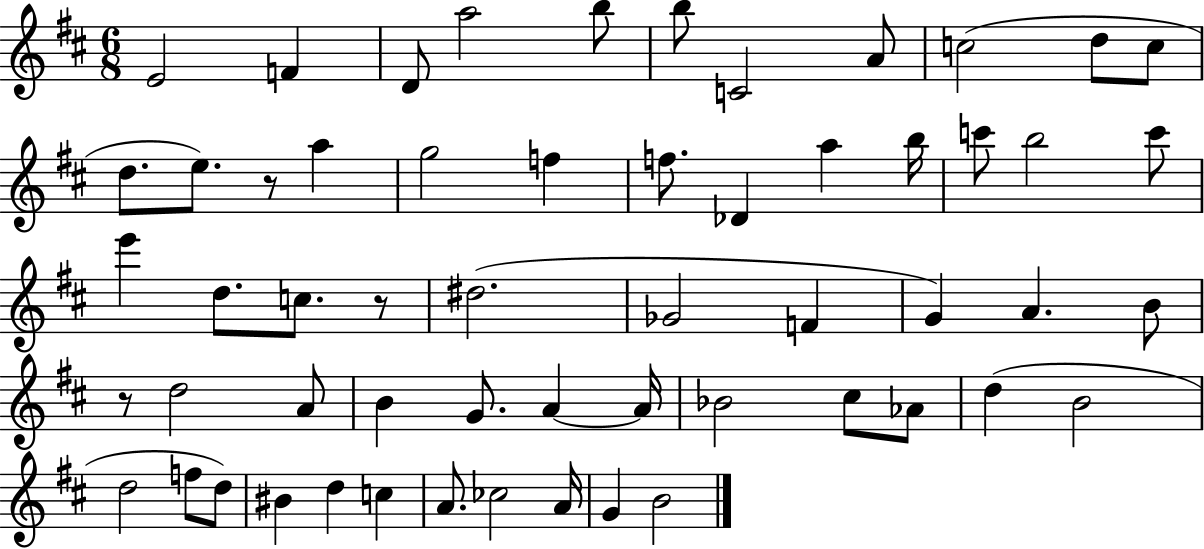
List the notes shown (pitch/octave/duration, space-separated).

E4/h F4/q D4/e A5/h B5/e B5/e C4/h A4/e C5/h D5/e C5/e D5/e. E5/e. R/e A5/q G5/h F5/q F5/e. Db4/q A5/q B5/s C6/e B5/h C6/e E6/q D5/e. C5/e. R/e D#5/h. Gb4/h F4/q G4/q A4/q. B4/e R/e D5/h A4/e B4/q G4/e. A4/q A4/s Bb4/h C#5/e Ab4/e D5/q B4/h D5/h F5/e D5/e B#4/q D5/q C5/q A4/e. Cb5/h A4/s G4/q B4/h